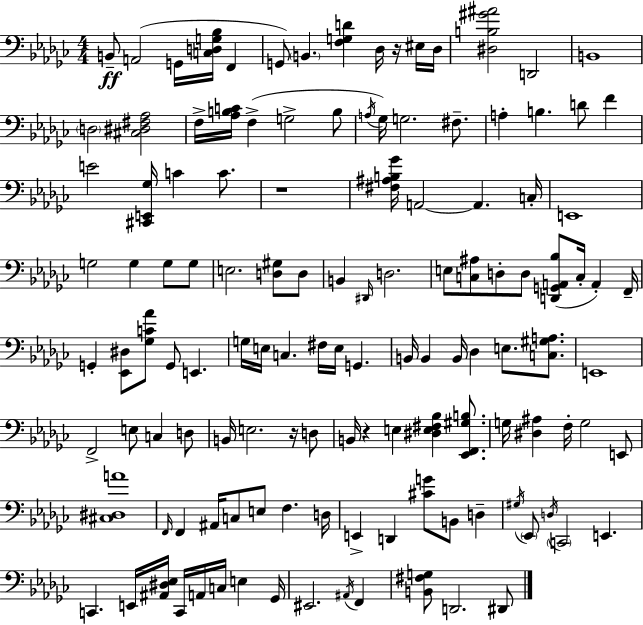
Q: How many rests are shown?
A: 4